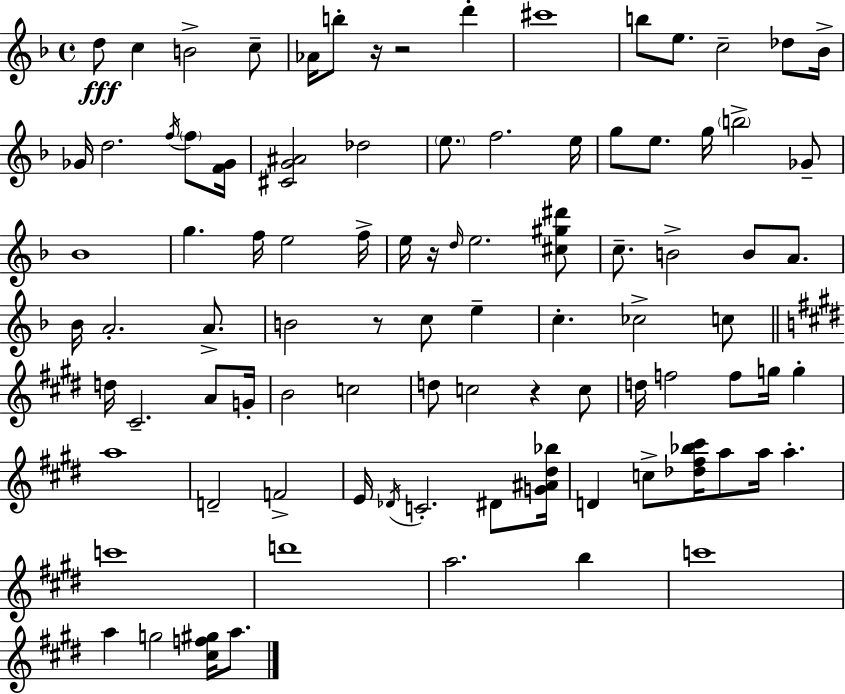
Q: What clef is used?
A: treble